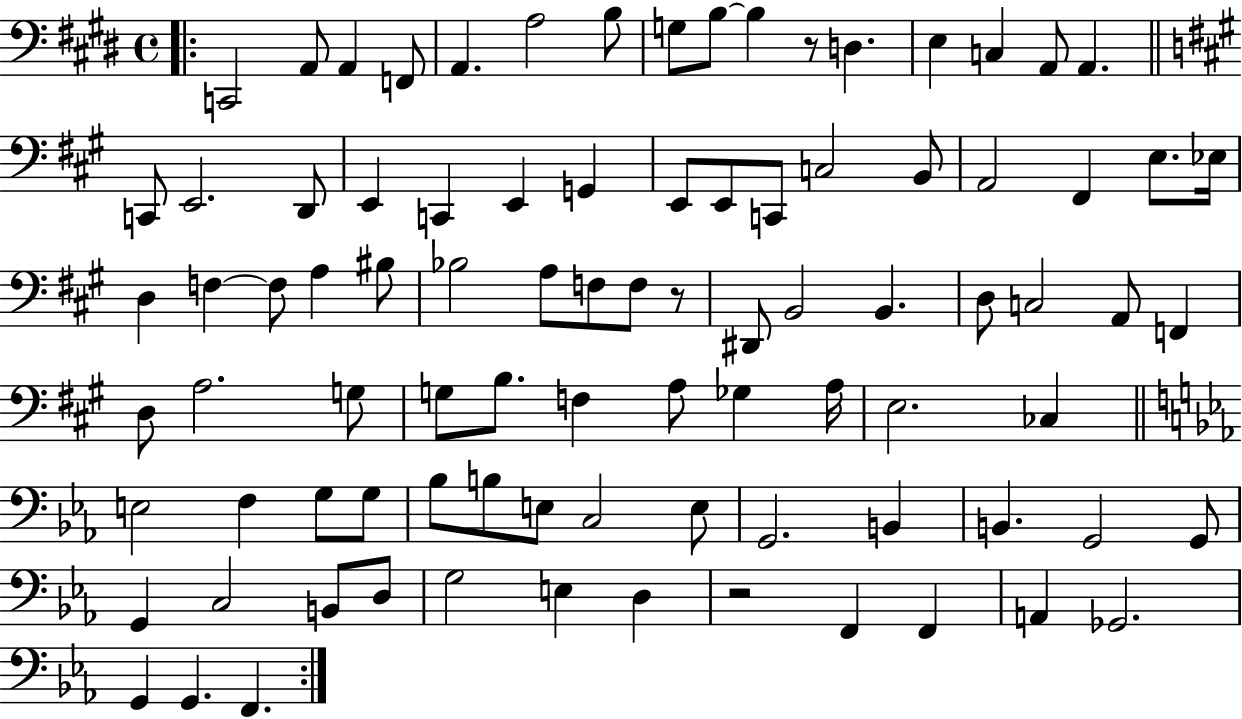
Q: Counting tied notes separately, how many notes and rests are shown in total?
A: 89